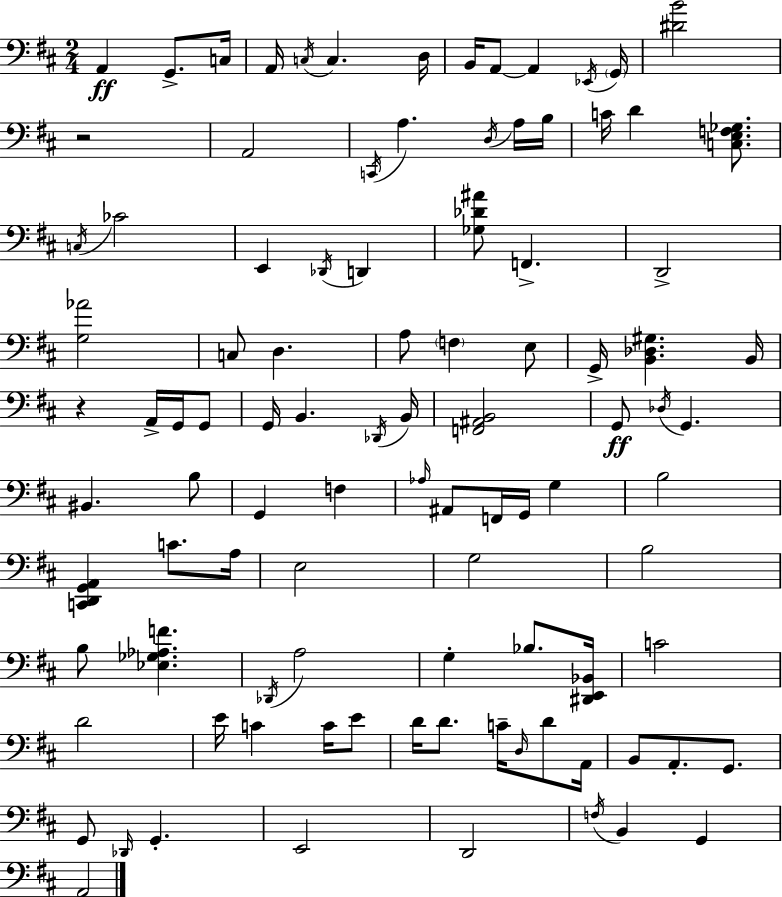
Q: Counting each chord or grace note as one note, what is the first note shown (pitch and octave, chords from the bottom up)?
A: A2